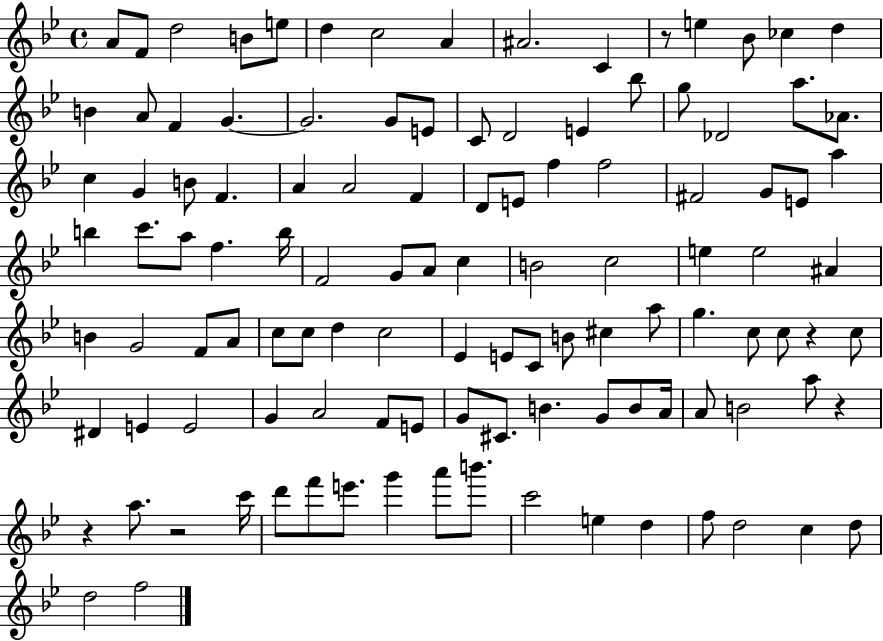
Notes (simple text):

A4/e F4/e D5/h B4/e E5/e D5/q C5/h A4/q A#4/h. C4/q R/e E5/q Bb4/e Cb5/q D5/q B4/q A4/e F4/q G4/q. G4/h. G4/e E4/e C4/e D4/h E4/q Bb5/e G5/e Db4/h A5/e. Ab4/e. C5/q G4/q B4/e F4/q. A4/q A4/h F4/q D4/e E4/e F5/q F5/h F#4/h G4/e E4/e A5/q B5/q C6/e. A5/e F5/q. B5/s F4/h G4/e A4/e C5/q B4/h C5/h E5/q E5/h A#4/q B4/q G4/h F4/e A4/e C5/e C5/e D5/q C5/h Eb4/q E4/e C4/e B4/e C#5/q A5/e G5/q. C5/e C5/e R/q C5/e D#4/q E4/q E4/h G4/q A4/h F4/e E4/e G4/e C#4/e. B4/q. G4/e B4/e A4/s A4/e B4/h A5/e R/q R/q A5/e. R/h C6/s D6/e F6/e E6/e. G6/q A6/e B6/e. C6/h E5/q D5/q F5/e D5/h C5/q D5/e D5/h F5/h